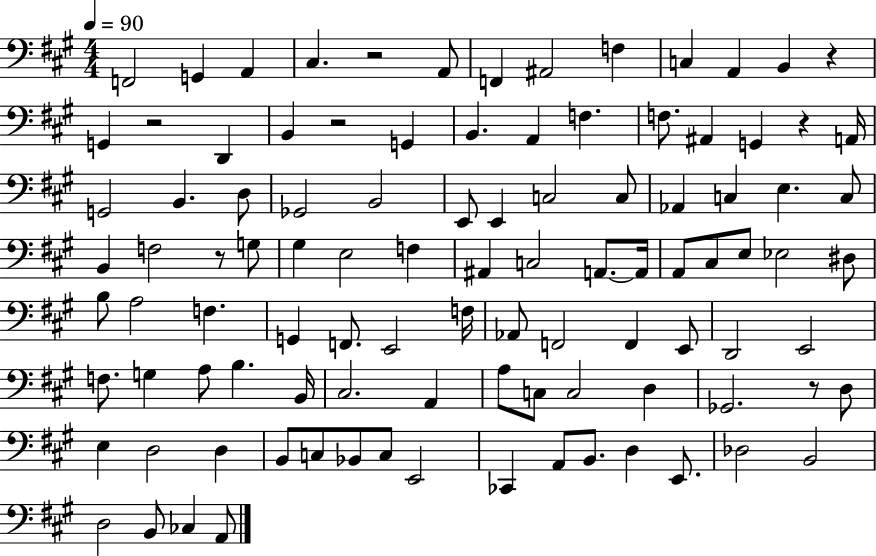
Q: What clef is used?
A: bass